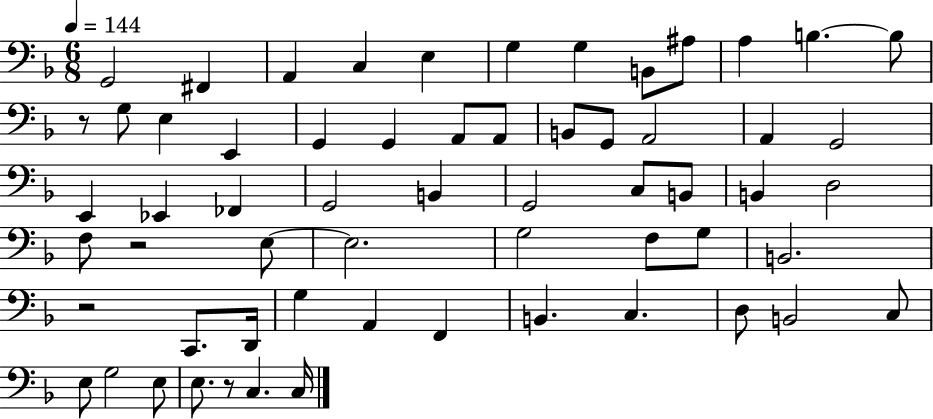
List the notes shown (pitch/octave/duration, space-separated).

G2/h F#2/q A2/q C3/q E3/q G3/q G3/q B2/e A#3/e A3/q B3/q. B3/e R/e G3/e E3/q E2/q G2/q G2/q A2/e A2/e B2/e G2/e A2/h A2/q G2/h E2/q Eb2/q Fb2/q G2/h B2/q G2/h C3/e B2/e B2/q D3/h F3/e R/h E3/e E3/h. G3/h F3/e G3/e B2/h. R/h C2/e. D2/s G3/q A2/q F2/q B2/q. C3/q. D3/e B2/h C3/e E3/e G3/h E3/e E3/e. R/e C3/q. C3/s